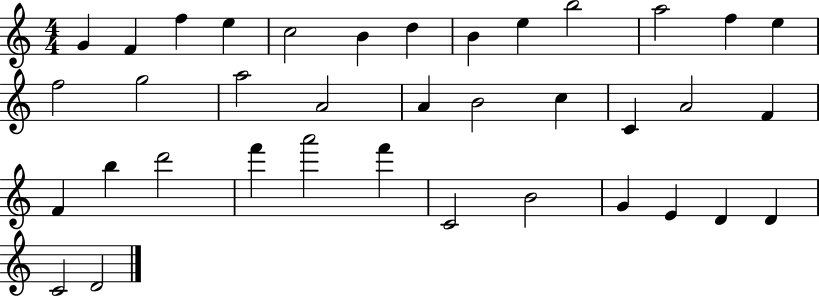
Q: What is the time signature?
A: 4/4